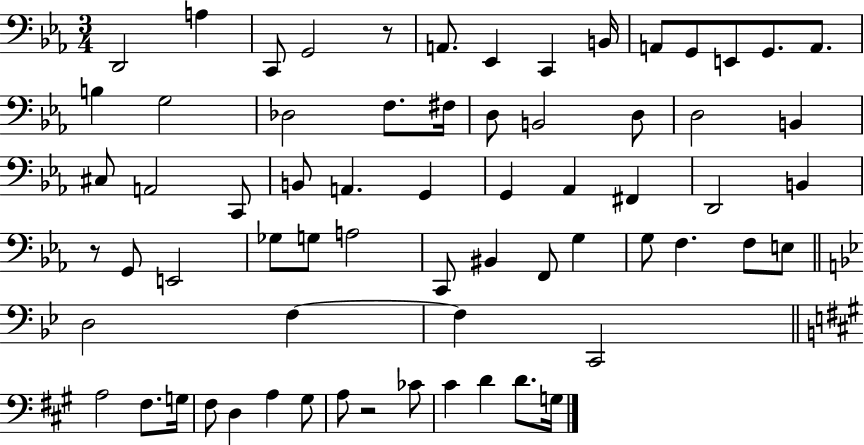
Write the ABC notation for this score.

X:1
T:
M:3/4
L:1/8
K:Eb clef=bass
D,,4 =A,2 | C,, G,,4 z | =A,,3/2 E,,2 C,,2 =B,,/2 | =A,, G,, =E,, G,,3/2 =A,,3/2 |
=B,2 G,4 | _D,4 F,3/2 ^F,/2 | D, =B,,4 D, | D,4 =B,,2 |
^C, =A,,4 =C,, | =B,, =A,,3 G,,2 | G,,2 A,,2 ^F,,2 | D,,4 =B,,2 |
z G,, =E,,4 | _G, =G, =A,4 | C,, ^B,,2 F,, G,2 | G, F,3 F, =E, ||
K:Bb clef=bass
D,4 F,2- | F,2 C,,4 ||
K:A clef=bass
A,4 F,3/2 =G,/2 | F, D,2 A,2 G, | A, z4 _C | C2 D2 D3/2 =G,/2 |]